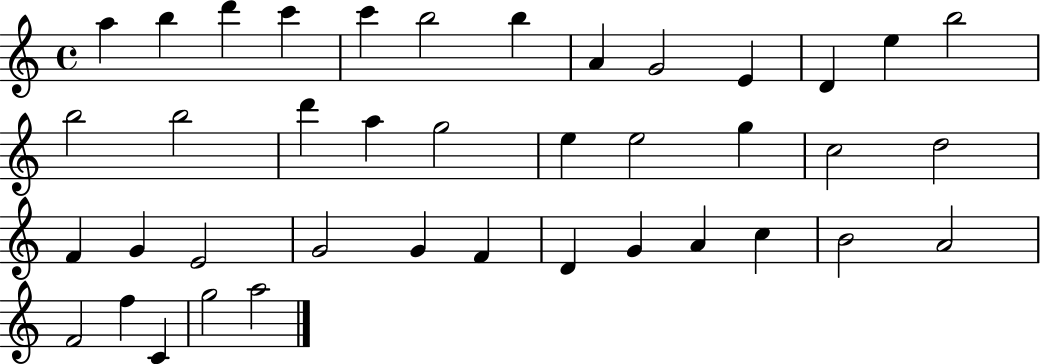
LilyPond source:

{
  \clef treble
  \time 4/4
  \defaultTimeSignature
  \key c \major
  a''4 b''4 d'''4 c'''4 | c'''4 b''2 b''4 | a'4 g'2 e'4 | d'4 e''4 b''2 | \break b''2 b''2 | d'''4 a''4 g''2 | e''4 e''2 g''4 | c''2 d''2 | \break f'4 g'4 e'2 | g'2 g'4 f'4 | d'4 g'4 a'4 c''4 | b'2 a'2 | \break f'2 f''4 c'4 | g''2 a''2 | \bar "|."
}